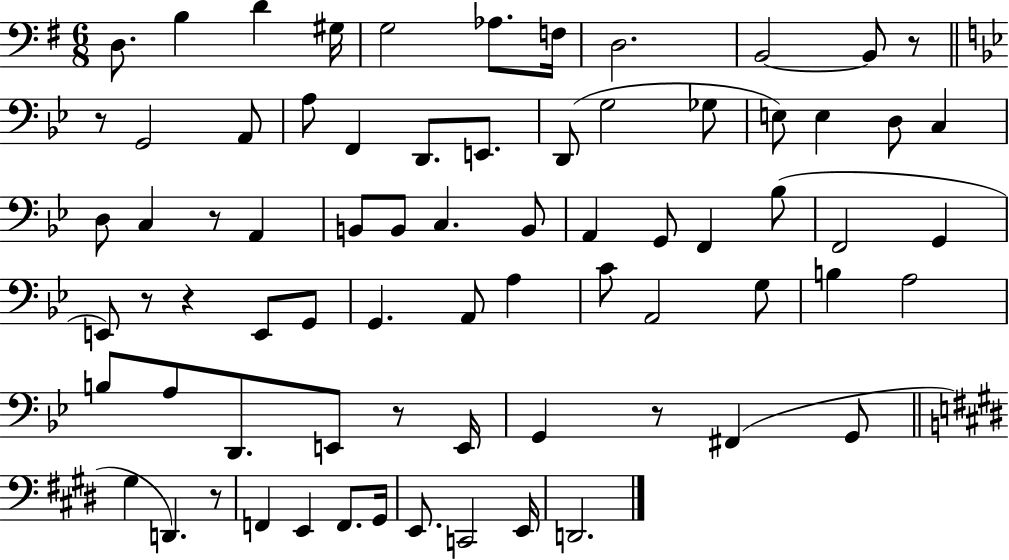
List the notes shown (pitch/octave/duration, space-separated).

D3/e. B3/q D4/q G#3/s G3/h Ab3/e. F3/s D3/h. B2/h B2/e R/e R/e G2/h A2/e A3/e F2/q D2/e. E2/e. D2/e G3/h Gb3/e E3/e E3/q D3/e C3/q D3/e C3/q R/e A2/q B2/e B2/e C3/q. B2/e A2/q G2/e F2/q Bb3/e F2/h G2/q E2/e R/e R/q E2/e G2/e G2/q. A2/e A3/q C4/e A2/h G3/e B3/q A3/h B3/e A3/e D2/e. E2/e R/e E2/s G2/q R/e F#2/q G2/e G#3/q D2/q. R/e F2/q E2/q F2/e. G#2/s E2/e. C2/h E2/s D2/h.